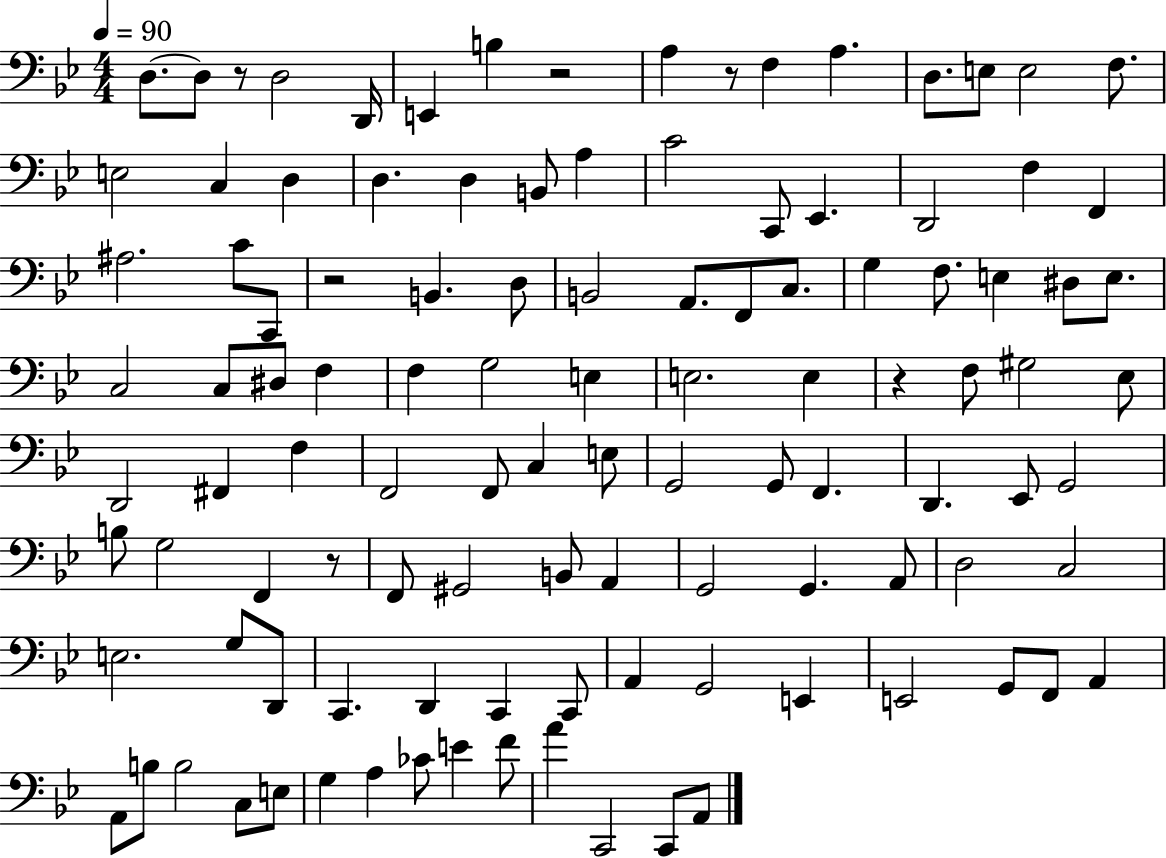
D3/e. D3/e R/e D3/h D2/s E2/q B3/q R/h A3/q R/e F3/q A3/q. D3/e. E3/e E3/h F3/e. E3/h C3/q D3/q D3/q. D3/q B2/e A3/q C4/h C2/e Eb2/q. D2/h F3/q F2/q A#3/h. C4/e C2/e R/h B2/q. D3/e B2/h A2/e. F2/e C3/e. G3/q F3/e. E3/q D#3/e E3/e. C3/h C3/e D#3/e F3/q F3/q G3/h E3/q E3/h. E3/q R/q F3/e G#3/h Eb3/e D2/h F#2/q F3/q F2/h F2/e C3/q E3/e G2/h G2/e F2/q. D2/q. Eb2/e G2/h B3/e G3/h F2/q R/e F2/e G#2/h B2/e A2/q G2/h G2/q. A2/e D3/h C3/h E3/h. G3/e D2/e C2/q. D2/q C2/q C2/e A2/q G2/h E2/q E2/h G2/e F2/e A2/q A2/e B3/e B3/h C3/e E3/e G3/q A3/q Cb4/e E4/q F4/e A4/q C2/h C2/e A2/e